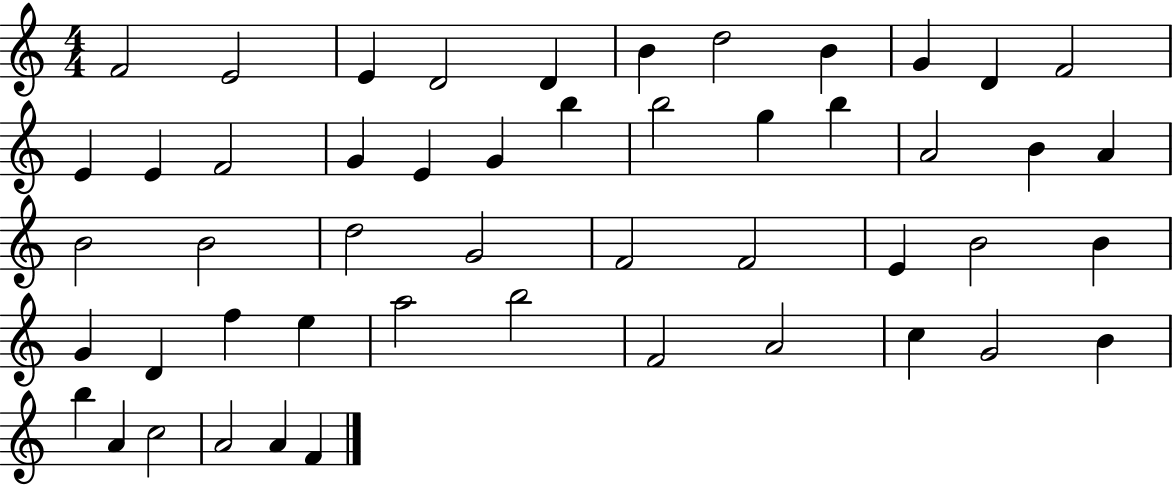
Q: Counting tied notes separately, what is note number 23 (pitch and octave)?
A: B4